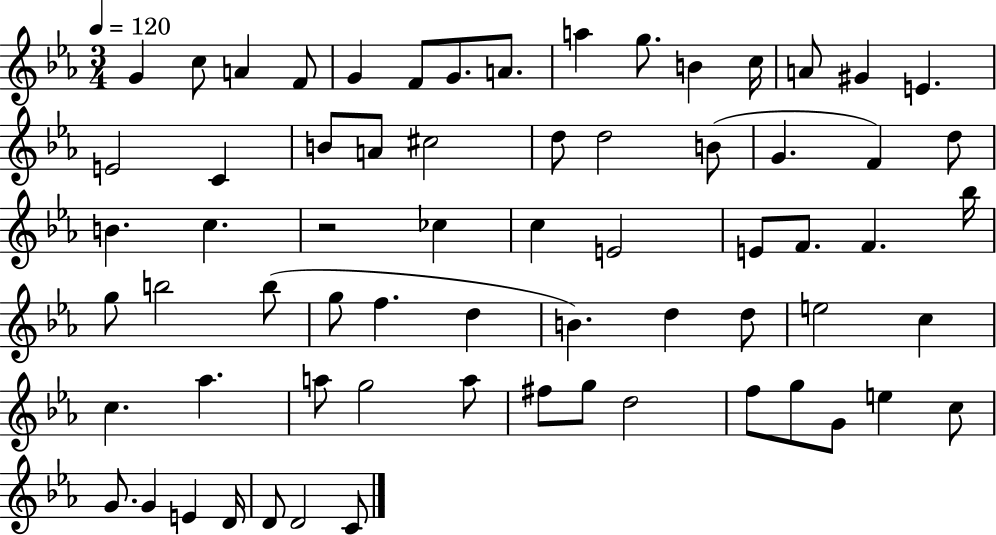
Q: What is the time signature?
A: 3/4